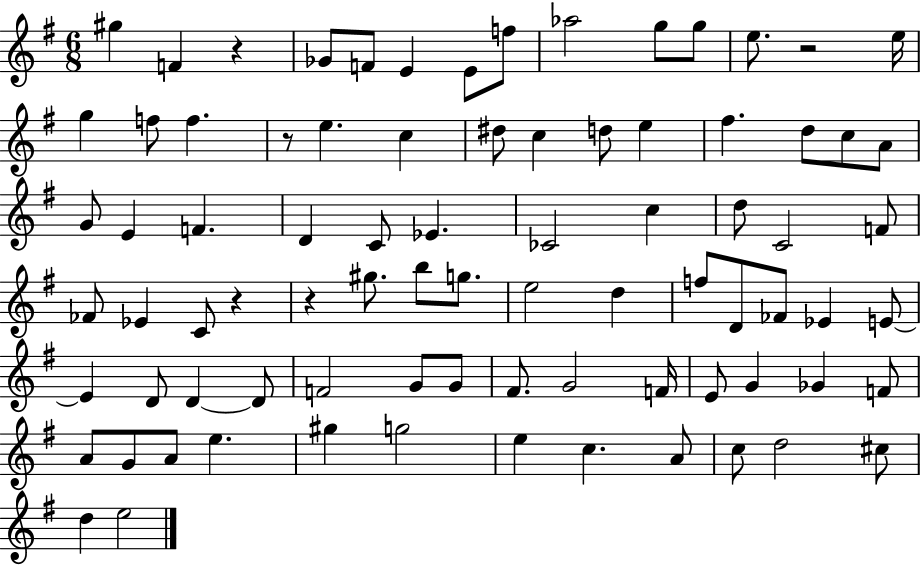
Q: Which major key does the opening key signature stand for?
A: G major